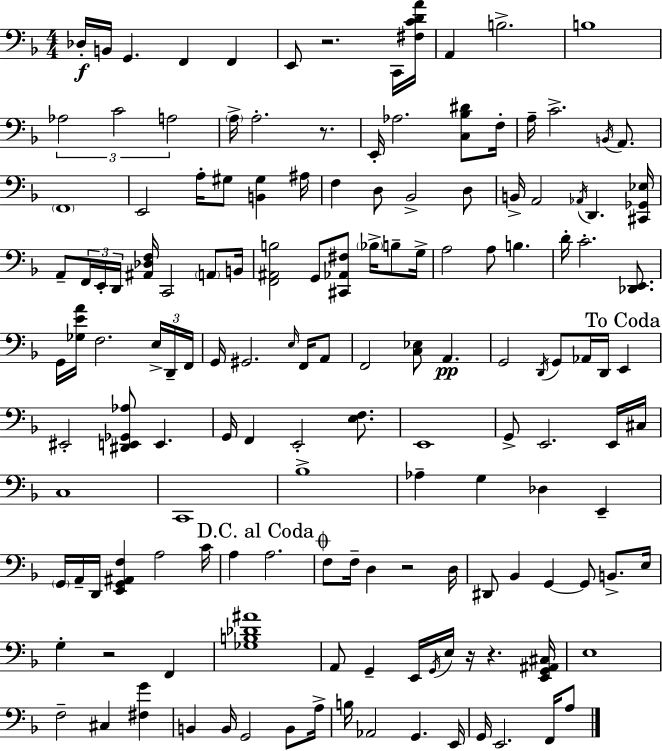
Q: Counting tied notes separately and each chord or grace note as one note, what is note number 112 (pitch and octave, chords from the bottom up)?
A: Bb2